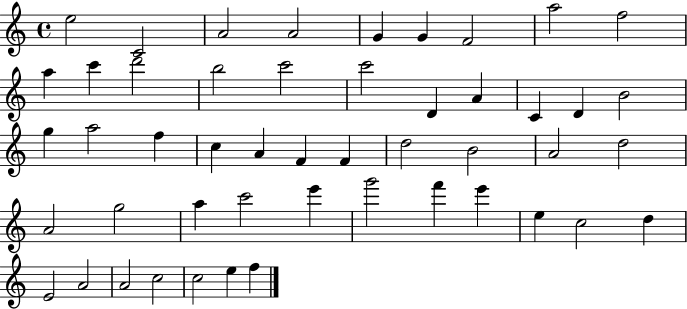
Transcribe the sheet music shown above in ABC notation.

X:1
T:
M:C
L:1/8
K:C
e4 C4 | A4 A4 | G2 G2 F4 | a4 f4 |
a2 c'2 d'4 | b4 c'4 | c'4 D2 A2 | C2 D2 B4 |
g2 a4 f2 | c2 A2 F2 F2 | d4 B4 | A4 d4 |
A4 g4 | a2 c'4 e'2 | g'4 f'2 e'2 | e2 c4 d2 |
E4 A4 | A4 c4 | c4 e2 f2 |]